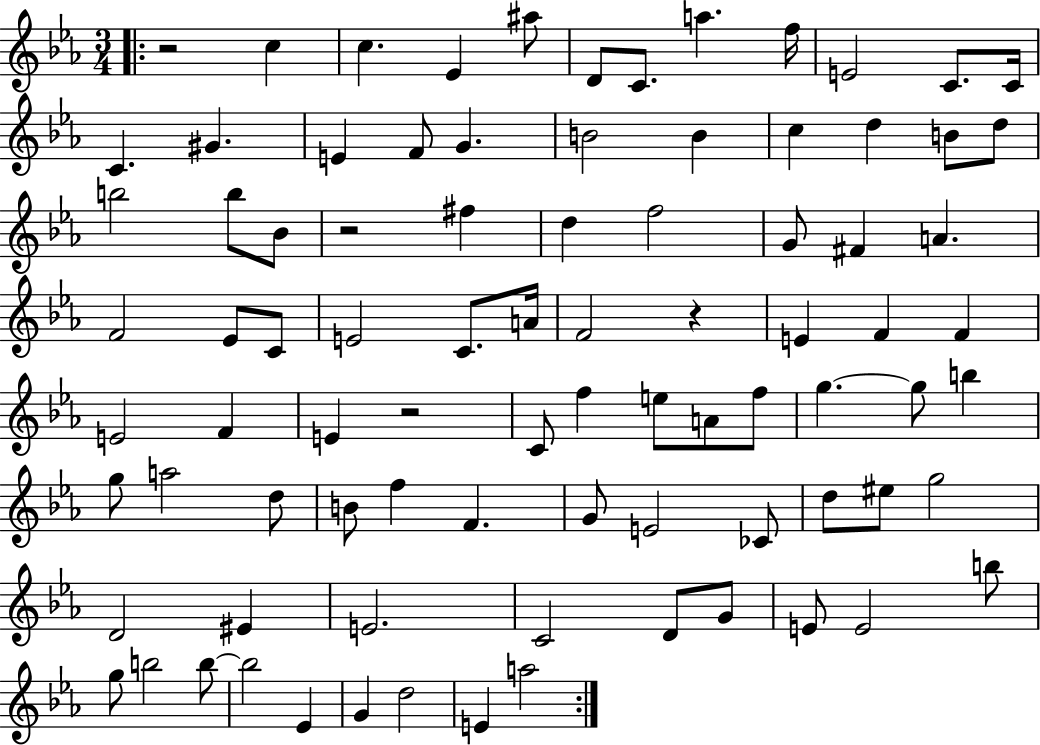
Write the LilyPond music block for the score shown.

{
  \clef treble
  \numericTimeSignature
  \time 3/4
  \key ees \major
  \repeat volta 2 { \bar ".|:" r2 c''4 | c''4. ees'4 ais''8 | d'8 c'8. a''4. f''16 | e'2 c'8. c'16 | \break c'4. gis'4. | e'4 f'8 g'4. | b'2 b'4 | c''4 d''4 b'8 d''8 | \break b''2 b''8 bes'8 | r2 fis''4 | d''4 f''2 | g'8 fis'4 a'4. | \break f'2 ees'8 c'8 | e'2 c'8. a'16 | f'2 r4 | e'4 f'4 f'4 | \break e'2 f'4 | e'4 r2 | c'8 f''4 e''8 a'8 f''8 | g''4.~ g''8 b''4 | \break g''8 a''2 d''8 | b'8 f''4 f'4. | g'8 e'2 ces'8 | d''8 eis''8 g''2 | \break d'2 eis'4 | e'2. | c'2 d'8 g'8 | e'8 e'2 b''8 | \break g''8 b''2 b''8~ | b''2 ees'4 | g'4 d''2 | e'4 a''2 | \break }
}